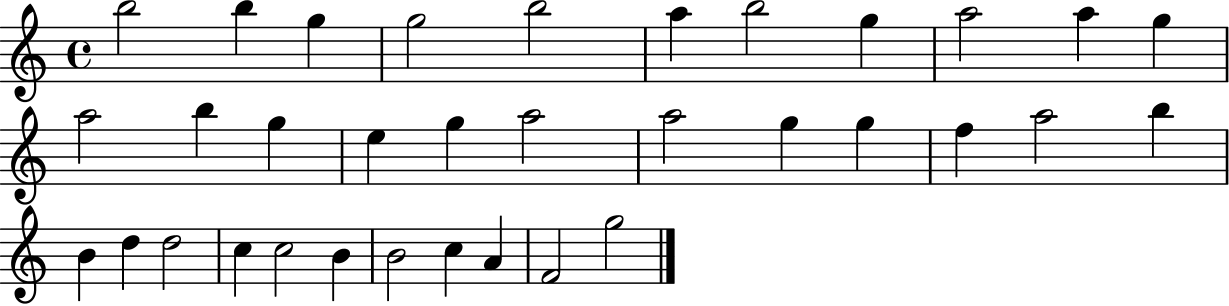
B5/h B5/q G5/q G5/h B5/h A5/q B5/h G5/q A5/h A5/q G5/q A5/h B5/q G5/q E5/q G5/q A5/h A5/h G5/q G5/q F5/q A5/h B5/q B4/q D5/q D5/h C5/q C5/h B4/q B4/h C5/q A4/q F4/h G5/h